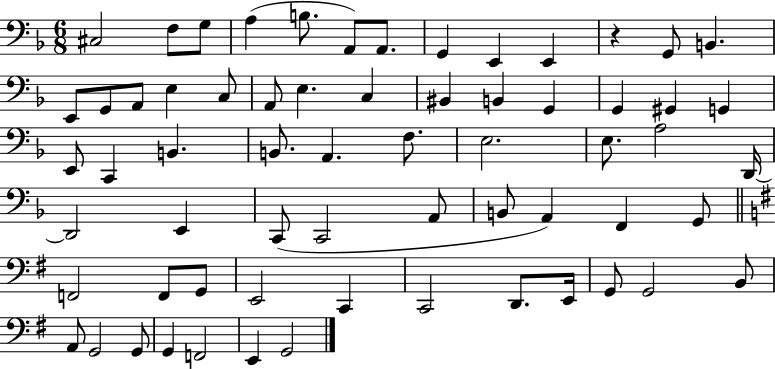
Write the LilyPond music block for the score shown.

{
  \clef bass
  \numericTimeSignature
  \time 6/8
  \key f \major
  cis2 f8 g8 | a4( b8. a,8) a,8. | g,4 e,4 e,4 | r4 g,8 b,4. | \break e,8 g,8 a,8 e4 c8 | a,8 e4. c4 | bis,4 b,4 g,4 | g,4 gis,4 g,4 | \break e,8 c,4 b,4. | b,8. a,4. f8. | e2. | e8. a2 d,16~ | \break d,2 e,4 | c,8( c,2 a,8 | b,8 a,4) f,4 g,8 | \bar "||" \break \key e \minor f,2 f,8 g,8 | e,2 c,4 | c,2 d,8. e,16 | g,8 g,2 b,8 | \break a,8 g,2 g,8 | g,4 f,2 | e,4 g,2 | \bar "|."
}